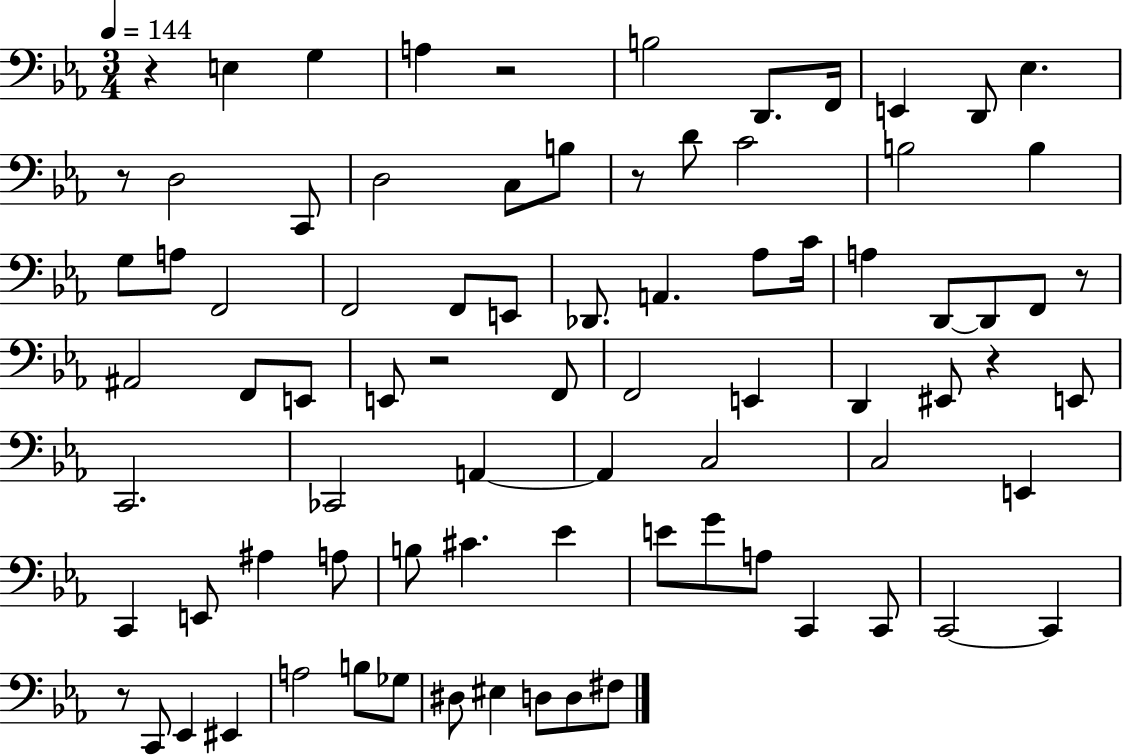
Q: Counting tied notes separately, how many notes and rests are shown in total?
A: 82